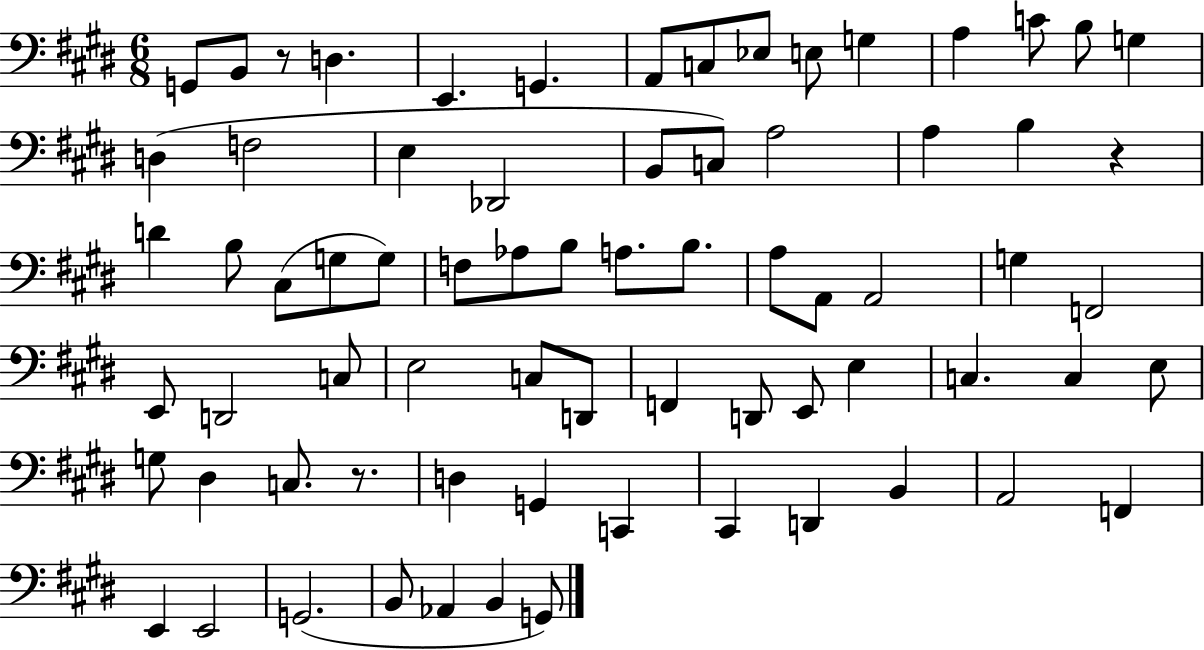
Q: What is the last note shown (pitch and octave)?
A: G2